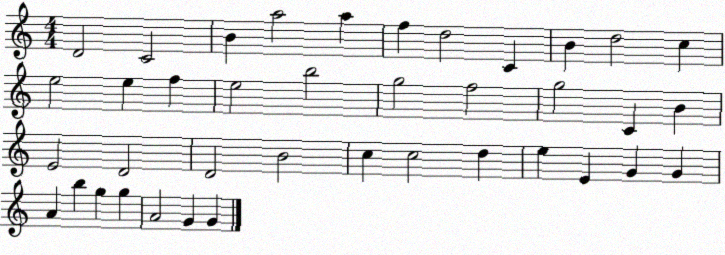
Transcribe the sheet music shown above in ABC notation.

X:1
T:
M:4/4
L:1/8
K:C
D4 C4 | B2 a4 a2 | f2 d4 C2 | B2 d4 c2 |
e4 e2 f2 | e4 b4 | g4 f4 | g4 C2 B2 |
E4 D4 | D4 B4 | c2 c4 d2 | e2 E2 G2 G2 |
A2 b2 g2 g2 | A4 G2 G2 |]